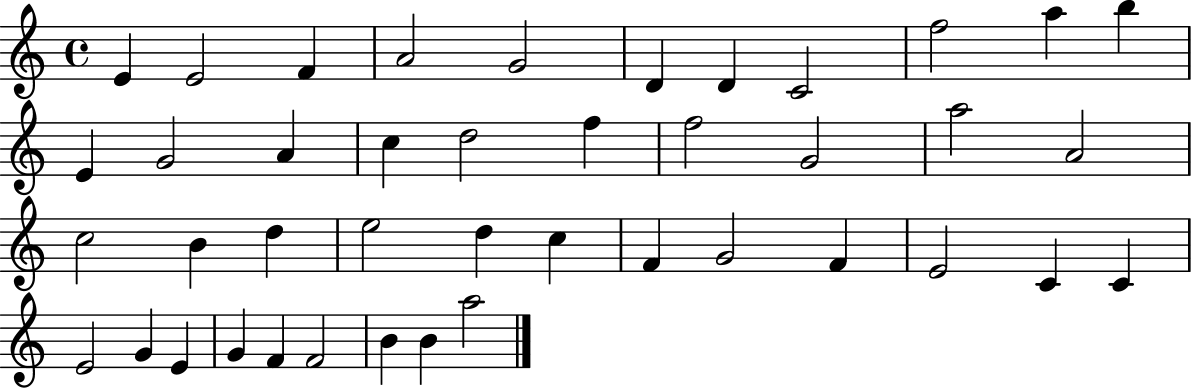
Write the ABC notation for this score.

X:1
T:
M:C
L:1/8
K:C
E2 E4 F2 | A4 G4 | D2 D2 C4 | f4 a2 b2 |
E2 G4 A2 | c2 d4 f2 | f4 G4 | a4 A4 |
c4 B2 d2 | e4 d2 c2 | F2 G4 F2 | E4 C2 C2 |
E4 G2 E2 | G2 F2 F4 | B2 B2 a4 |]